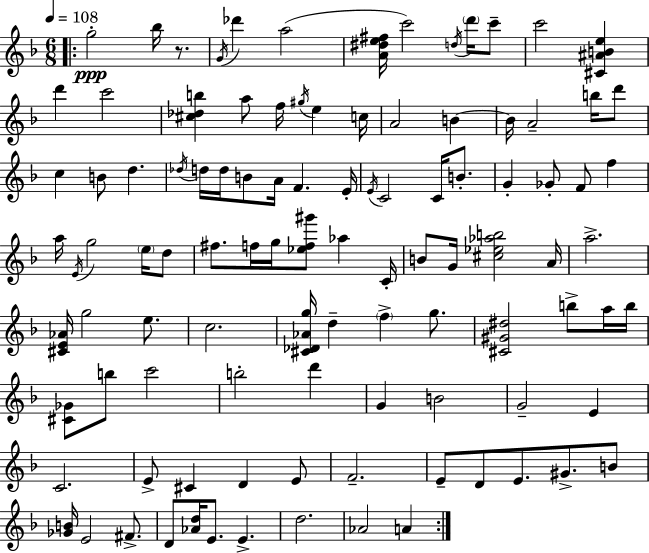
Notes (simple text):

G5/h Bb5/s R/e. {G4/s} Db6/q A5/h [A4,D#5,E5,F#5]/s C6/h {D5/s} D6/s C6/e C6/h [C#4,A#4,B4,E5]/q D6/q C6/h [C#5,Db5,B5]/q A5/e F5/s {G#5/s} E5/q C5/s A4/h B4/q B4/s A4/h B5/s D6/e C5/q B4/e D5/q. {Db5/s} D5/s D5/s B4/e A4/s F4/q. E4/s {E4/s} C4/h C4/s B4/e. G4/q Gb4/e F4/e F5/q A5/s {E4/s} G5/h E5/s D5/e F#5/e. F5/s G5/s [Eb5,F5,G#6]/e Ab5/q C4/s B4/e G4/s [C#5,Eb5,Ab5,B5]/h A4/s A5/h. [C#4,E4,Ab4]/s G5/h E5/e. C5/h. [C#4,Db4,Ab4,G5]/s D5/q F5/q G5/e. [C#4,G#4,D#5]/h B5/e A5/s B5/s [C#4,Gb4]/e B5/e C6/h B5/h D6/q G4/q B4/h G4/h E4/q C4/h. E4/e C#4/q D4/q E4/e F4/h. E4/e D4/e E4/e. G#4/e. B4/e [Gb4,B4]/s E4/h F#4/e. D4/e [Ab4,D5]/s E4/e. E4/q. D5/h. Ab4/h A4/q